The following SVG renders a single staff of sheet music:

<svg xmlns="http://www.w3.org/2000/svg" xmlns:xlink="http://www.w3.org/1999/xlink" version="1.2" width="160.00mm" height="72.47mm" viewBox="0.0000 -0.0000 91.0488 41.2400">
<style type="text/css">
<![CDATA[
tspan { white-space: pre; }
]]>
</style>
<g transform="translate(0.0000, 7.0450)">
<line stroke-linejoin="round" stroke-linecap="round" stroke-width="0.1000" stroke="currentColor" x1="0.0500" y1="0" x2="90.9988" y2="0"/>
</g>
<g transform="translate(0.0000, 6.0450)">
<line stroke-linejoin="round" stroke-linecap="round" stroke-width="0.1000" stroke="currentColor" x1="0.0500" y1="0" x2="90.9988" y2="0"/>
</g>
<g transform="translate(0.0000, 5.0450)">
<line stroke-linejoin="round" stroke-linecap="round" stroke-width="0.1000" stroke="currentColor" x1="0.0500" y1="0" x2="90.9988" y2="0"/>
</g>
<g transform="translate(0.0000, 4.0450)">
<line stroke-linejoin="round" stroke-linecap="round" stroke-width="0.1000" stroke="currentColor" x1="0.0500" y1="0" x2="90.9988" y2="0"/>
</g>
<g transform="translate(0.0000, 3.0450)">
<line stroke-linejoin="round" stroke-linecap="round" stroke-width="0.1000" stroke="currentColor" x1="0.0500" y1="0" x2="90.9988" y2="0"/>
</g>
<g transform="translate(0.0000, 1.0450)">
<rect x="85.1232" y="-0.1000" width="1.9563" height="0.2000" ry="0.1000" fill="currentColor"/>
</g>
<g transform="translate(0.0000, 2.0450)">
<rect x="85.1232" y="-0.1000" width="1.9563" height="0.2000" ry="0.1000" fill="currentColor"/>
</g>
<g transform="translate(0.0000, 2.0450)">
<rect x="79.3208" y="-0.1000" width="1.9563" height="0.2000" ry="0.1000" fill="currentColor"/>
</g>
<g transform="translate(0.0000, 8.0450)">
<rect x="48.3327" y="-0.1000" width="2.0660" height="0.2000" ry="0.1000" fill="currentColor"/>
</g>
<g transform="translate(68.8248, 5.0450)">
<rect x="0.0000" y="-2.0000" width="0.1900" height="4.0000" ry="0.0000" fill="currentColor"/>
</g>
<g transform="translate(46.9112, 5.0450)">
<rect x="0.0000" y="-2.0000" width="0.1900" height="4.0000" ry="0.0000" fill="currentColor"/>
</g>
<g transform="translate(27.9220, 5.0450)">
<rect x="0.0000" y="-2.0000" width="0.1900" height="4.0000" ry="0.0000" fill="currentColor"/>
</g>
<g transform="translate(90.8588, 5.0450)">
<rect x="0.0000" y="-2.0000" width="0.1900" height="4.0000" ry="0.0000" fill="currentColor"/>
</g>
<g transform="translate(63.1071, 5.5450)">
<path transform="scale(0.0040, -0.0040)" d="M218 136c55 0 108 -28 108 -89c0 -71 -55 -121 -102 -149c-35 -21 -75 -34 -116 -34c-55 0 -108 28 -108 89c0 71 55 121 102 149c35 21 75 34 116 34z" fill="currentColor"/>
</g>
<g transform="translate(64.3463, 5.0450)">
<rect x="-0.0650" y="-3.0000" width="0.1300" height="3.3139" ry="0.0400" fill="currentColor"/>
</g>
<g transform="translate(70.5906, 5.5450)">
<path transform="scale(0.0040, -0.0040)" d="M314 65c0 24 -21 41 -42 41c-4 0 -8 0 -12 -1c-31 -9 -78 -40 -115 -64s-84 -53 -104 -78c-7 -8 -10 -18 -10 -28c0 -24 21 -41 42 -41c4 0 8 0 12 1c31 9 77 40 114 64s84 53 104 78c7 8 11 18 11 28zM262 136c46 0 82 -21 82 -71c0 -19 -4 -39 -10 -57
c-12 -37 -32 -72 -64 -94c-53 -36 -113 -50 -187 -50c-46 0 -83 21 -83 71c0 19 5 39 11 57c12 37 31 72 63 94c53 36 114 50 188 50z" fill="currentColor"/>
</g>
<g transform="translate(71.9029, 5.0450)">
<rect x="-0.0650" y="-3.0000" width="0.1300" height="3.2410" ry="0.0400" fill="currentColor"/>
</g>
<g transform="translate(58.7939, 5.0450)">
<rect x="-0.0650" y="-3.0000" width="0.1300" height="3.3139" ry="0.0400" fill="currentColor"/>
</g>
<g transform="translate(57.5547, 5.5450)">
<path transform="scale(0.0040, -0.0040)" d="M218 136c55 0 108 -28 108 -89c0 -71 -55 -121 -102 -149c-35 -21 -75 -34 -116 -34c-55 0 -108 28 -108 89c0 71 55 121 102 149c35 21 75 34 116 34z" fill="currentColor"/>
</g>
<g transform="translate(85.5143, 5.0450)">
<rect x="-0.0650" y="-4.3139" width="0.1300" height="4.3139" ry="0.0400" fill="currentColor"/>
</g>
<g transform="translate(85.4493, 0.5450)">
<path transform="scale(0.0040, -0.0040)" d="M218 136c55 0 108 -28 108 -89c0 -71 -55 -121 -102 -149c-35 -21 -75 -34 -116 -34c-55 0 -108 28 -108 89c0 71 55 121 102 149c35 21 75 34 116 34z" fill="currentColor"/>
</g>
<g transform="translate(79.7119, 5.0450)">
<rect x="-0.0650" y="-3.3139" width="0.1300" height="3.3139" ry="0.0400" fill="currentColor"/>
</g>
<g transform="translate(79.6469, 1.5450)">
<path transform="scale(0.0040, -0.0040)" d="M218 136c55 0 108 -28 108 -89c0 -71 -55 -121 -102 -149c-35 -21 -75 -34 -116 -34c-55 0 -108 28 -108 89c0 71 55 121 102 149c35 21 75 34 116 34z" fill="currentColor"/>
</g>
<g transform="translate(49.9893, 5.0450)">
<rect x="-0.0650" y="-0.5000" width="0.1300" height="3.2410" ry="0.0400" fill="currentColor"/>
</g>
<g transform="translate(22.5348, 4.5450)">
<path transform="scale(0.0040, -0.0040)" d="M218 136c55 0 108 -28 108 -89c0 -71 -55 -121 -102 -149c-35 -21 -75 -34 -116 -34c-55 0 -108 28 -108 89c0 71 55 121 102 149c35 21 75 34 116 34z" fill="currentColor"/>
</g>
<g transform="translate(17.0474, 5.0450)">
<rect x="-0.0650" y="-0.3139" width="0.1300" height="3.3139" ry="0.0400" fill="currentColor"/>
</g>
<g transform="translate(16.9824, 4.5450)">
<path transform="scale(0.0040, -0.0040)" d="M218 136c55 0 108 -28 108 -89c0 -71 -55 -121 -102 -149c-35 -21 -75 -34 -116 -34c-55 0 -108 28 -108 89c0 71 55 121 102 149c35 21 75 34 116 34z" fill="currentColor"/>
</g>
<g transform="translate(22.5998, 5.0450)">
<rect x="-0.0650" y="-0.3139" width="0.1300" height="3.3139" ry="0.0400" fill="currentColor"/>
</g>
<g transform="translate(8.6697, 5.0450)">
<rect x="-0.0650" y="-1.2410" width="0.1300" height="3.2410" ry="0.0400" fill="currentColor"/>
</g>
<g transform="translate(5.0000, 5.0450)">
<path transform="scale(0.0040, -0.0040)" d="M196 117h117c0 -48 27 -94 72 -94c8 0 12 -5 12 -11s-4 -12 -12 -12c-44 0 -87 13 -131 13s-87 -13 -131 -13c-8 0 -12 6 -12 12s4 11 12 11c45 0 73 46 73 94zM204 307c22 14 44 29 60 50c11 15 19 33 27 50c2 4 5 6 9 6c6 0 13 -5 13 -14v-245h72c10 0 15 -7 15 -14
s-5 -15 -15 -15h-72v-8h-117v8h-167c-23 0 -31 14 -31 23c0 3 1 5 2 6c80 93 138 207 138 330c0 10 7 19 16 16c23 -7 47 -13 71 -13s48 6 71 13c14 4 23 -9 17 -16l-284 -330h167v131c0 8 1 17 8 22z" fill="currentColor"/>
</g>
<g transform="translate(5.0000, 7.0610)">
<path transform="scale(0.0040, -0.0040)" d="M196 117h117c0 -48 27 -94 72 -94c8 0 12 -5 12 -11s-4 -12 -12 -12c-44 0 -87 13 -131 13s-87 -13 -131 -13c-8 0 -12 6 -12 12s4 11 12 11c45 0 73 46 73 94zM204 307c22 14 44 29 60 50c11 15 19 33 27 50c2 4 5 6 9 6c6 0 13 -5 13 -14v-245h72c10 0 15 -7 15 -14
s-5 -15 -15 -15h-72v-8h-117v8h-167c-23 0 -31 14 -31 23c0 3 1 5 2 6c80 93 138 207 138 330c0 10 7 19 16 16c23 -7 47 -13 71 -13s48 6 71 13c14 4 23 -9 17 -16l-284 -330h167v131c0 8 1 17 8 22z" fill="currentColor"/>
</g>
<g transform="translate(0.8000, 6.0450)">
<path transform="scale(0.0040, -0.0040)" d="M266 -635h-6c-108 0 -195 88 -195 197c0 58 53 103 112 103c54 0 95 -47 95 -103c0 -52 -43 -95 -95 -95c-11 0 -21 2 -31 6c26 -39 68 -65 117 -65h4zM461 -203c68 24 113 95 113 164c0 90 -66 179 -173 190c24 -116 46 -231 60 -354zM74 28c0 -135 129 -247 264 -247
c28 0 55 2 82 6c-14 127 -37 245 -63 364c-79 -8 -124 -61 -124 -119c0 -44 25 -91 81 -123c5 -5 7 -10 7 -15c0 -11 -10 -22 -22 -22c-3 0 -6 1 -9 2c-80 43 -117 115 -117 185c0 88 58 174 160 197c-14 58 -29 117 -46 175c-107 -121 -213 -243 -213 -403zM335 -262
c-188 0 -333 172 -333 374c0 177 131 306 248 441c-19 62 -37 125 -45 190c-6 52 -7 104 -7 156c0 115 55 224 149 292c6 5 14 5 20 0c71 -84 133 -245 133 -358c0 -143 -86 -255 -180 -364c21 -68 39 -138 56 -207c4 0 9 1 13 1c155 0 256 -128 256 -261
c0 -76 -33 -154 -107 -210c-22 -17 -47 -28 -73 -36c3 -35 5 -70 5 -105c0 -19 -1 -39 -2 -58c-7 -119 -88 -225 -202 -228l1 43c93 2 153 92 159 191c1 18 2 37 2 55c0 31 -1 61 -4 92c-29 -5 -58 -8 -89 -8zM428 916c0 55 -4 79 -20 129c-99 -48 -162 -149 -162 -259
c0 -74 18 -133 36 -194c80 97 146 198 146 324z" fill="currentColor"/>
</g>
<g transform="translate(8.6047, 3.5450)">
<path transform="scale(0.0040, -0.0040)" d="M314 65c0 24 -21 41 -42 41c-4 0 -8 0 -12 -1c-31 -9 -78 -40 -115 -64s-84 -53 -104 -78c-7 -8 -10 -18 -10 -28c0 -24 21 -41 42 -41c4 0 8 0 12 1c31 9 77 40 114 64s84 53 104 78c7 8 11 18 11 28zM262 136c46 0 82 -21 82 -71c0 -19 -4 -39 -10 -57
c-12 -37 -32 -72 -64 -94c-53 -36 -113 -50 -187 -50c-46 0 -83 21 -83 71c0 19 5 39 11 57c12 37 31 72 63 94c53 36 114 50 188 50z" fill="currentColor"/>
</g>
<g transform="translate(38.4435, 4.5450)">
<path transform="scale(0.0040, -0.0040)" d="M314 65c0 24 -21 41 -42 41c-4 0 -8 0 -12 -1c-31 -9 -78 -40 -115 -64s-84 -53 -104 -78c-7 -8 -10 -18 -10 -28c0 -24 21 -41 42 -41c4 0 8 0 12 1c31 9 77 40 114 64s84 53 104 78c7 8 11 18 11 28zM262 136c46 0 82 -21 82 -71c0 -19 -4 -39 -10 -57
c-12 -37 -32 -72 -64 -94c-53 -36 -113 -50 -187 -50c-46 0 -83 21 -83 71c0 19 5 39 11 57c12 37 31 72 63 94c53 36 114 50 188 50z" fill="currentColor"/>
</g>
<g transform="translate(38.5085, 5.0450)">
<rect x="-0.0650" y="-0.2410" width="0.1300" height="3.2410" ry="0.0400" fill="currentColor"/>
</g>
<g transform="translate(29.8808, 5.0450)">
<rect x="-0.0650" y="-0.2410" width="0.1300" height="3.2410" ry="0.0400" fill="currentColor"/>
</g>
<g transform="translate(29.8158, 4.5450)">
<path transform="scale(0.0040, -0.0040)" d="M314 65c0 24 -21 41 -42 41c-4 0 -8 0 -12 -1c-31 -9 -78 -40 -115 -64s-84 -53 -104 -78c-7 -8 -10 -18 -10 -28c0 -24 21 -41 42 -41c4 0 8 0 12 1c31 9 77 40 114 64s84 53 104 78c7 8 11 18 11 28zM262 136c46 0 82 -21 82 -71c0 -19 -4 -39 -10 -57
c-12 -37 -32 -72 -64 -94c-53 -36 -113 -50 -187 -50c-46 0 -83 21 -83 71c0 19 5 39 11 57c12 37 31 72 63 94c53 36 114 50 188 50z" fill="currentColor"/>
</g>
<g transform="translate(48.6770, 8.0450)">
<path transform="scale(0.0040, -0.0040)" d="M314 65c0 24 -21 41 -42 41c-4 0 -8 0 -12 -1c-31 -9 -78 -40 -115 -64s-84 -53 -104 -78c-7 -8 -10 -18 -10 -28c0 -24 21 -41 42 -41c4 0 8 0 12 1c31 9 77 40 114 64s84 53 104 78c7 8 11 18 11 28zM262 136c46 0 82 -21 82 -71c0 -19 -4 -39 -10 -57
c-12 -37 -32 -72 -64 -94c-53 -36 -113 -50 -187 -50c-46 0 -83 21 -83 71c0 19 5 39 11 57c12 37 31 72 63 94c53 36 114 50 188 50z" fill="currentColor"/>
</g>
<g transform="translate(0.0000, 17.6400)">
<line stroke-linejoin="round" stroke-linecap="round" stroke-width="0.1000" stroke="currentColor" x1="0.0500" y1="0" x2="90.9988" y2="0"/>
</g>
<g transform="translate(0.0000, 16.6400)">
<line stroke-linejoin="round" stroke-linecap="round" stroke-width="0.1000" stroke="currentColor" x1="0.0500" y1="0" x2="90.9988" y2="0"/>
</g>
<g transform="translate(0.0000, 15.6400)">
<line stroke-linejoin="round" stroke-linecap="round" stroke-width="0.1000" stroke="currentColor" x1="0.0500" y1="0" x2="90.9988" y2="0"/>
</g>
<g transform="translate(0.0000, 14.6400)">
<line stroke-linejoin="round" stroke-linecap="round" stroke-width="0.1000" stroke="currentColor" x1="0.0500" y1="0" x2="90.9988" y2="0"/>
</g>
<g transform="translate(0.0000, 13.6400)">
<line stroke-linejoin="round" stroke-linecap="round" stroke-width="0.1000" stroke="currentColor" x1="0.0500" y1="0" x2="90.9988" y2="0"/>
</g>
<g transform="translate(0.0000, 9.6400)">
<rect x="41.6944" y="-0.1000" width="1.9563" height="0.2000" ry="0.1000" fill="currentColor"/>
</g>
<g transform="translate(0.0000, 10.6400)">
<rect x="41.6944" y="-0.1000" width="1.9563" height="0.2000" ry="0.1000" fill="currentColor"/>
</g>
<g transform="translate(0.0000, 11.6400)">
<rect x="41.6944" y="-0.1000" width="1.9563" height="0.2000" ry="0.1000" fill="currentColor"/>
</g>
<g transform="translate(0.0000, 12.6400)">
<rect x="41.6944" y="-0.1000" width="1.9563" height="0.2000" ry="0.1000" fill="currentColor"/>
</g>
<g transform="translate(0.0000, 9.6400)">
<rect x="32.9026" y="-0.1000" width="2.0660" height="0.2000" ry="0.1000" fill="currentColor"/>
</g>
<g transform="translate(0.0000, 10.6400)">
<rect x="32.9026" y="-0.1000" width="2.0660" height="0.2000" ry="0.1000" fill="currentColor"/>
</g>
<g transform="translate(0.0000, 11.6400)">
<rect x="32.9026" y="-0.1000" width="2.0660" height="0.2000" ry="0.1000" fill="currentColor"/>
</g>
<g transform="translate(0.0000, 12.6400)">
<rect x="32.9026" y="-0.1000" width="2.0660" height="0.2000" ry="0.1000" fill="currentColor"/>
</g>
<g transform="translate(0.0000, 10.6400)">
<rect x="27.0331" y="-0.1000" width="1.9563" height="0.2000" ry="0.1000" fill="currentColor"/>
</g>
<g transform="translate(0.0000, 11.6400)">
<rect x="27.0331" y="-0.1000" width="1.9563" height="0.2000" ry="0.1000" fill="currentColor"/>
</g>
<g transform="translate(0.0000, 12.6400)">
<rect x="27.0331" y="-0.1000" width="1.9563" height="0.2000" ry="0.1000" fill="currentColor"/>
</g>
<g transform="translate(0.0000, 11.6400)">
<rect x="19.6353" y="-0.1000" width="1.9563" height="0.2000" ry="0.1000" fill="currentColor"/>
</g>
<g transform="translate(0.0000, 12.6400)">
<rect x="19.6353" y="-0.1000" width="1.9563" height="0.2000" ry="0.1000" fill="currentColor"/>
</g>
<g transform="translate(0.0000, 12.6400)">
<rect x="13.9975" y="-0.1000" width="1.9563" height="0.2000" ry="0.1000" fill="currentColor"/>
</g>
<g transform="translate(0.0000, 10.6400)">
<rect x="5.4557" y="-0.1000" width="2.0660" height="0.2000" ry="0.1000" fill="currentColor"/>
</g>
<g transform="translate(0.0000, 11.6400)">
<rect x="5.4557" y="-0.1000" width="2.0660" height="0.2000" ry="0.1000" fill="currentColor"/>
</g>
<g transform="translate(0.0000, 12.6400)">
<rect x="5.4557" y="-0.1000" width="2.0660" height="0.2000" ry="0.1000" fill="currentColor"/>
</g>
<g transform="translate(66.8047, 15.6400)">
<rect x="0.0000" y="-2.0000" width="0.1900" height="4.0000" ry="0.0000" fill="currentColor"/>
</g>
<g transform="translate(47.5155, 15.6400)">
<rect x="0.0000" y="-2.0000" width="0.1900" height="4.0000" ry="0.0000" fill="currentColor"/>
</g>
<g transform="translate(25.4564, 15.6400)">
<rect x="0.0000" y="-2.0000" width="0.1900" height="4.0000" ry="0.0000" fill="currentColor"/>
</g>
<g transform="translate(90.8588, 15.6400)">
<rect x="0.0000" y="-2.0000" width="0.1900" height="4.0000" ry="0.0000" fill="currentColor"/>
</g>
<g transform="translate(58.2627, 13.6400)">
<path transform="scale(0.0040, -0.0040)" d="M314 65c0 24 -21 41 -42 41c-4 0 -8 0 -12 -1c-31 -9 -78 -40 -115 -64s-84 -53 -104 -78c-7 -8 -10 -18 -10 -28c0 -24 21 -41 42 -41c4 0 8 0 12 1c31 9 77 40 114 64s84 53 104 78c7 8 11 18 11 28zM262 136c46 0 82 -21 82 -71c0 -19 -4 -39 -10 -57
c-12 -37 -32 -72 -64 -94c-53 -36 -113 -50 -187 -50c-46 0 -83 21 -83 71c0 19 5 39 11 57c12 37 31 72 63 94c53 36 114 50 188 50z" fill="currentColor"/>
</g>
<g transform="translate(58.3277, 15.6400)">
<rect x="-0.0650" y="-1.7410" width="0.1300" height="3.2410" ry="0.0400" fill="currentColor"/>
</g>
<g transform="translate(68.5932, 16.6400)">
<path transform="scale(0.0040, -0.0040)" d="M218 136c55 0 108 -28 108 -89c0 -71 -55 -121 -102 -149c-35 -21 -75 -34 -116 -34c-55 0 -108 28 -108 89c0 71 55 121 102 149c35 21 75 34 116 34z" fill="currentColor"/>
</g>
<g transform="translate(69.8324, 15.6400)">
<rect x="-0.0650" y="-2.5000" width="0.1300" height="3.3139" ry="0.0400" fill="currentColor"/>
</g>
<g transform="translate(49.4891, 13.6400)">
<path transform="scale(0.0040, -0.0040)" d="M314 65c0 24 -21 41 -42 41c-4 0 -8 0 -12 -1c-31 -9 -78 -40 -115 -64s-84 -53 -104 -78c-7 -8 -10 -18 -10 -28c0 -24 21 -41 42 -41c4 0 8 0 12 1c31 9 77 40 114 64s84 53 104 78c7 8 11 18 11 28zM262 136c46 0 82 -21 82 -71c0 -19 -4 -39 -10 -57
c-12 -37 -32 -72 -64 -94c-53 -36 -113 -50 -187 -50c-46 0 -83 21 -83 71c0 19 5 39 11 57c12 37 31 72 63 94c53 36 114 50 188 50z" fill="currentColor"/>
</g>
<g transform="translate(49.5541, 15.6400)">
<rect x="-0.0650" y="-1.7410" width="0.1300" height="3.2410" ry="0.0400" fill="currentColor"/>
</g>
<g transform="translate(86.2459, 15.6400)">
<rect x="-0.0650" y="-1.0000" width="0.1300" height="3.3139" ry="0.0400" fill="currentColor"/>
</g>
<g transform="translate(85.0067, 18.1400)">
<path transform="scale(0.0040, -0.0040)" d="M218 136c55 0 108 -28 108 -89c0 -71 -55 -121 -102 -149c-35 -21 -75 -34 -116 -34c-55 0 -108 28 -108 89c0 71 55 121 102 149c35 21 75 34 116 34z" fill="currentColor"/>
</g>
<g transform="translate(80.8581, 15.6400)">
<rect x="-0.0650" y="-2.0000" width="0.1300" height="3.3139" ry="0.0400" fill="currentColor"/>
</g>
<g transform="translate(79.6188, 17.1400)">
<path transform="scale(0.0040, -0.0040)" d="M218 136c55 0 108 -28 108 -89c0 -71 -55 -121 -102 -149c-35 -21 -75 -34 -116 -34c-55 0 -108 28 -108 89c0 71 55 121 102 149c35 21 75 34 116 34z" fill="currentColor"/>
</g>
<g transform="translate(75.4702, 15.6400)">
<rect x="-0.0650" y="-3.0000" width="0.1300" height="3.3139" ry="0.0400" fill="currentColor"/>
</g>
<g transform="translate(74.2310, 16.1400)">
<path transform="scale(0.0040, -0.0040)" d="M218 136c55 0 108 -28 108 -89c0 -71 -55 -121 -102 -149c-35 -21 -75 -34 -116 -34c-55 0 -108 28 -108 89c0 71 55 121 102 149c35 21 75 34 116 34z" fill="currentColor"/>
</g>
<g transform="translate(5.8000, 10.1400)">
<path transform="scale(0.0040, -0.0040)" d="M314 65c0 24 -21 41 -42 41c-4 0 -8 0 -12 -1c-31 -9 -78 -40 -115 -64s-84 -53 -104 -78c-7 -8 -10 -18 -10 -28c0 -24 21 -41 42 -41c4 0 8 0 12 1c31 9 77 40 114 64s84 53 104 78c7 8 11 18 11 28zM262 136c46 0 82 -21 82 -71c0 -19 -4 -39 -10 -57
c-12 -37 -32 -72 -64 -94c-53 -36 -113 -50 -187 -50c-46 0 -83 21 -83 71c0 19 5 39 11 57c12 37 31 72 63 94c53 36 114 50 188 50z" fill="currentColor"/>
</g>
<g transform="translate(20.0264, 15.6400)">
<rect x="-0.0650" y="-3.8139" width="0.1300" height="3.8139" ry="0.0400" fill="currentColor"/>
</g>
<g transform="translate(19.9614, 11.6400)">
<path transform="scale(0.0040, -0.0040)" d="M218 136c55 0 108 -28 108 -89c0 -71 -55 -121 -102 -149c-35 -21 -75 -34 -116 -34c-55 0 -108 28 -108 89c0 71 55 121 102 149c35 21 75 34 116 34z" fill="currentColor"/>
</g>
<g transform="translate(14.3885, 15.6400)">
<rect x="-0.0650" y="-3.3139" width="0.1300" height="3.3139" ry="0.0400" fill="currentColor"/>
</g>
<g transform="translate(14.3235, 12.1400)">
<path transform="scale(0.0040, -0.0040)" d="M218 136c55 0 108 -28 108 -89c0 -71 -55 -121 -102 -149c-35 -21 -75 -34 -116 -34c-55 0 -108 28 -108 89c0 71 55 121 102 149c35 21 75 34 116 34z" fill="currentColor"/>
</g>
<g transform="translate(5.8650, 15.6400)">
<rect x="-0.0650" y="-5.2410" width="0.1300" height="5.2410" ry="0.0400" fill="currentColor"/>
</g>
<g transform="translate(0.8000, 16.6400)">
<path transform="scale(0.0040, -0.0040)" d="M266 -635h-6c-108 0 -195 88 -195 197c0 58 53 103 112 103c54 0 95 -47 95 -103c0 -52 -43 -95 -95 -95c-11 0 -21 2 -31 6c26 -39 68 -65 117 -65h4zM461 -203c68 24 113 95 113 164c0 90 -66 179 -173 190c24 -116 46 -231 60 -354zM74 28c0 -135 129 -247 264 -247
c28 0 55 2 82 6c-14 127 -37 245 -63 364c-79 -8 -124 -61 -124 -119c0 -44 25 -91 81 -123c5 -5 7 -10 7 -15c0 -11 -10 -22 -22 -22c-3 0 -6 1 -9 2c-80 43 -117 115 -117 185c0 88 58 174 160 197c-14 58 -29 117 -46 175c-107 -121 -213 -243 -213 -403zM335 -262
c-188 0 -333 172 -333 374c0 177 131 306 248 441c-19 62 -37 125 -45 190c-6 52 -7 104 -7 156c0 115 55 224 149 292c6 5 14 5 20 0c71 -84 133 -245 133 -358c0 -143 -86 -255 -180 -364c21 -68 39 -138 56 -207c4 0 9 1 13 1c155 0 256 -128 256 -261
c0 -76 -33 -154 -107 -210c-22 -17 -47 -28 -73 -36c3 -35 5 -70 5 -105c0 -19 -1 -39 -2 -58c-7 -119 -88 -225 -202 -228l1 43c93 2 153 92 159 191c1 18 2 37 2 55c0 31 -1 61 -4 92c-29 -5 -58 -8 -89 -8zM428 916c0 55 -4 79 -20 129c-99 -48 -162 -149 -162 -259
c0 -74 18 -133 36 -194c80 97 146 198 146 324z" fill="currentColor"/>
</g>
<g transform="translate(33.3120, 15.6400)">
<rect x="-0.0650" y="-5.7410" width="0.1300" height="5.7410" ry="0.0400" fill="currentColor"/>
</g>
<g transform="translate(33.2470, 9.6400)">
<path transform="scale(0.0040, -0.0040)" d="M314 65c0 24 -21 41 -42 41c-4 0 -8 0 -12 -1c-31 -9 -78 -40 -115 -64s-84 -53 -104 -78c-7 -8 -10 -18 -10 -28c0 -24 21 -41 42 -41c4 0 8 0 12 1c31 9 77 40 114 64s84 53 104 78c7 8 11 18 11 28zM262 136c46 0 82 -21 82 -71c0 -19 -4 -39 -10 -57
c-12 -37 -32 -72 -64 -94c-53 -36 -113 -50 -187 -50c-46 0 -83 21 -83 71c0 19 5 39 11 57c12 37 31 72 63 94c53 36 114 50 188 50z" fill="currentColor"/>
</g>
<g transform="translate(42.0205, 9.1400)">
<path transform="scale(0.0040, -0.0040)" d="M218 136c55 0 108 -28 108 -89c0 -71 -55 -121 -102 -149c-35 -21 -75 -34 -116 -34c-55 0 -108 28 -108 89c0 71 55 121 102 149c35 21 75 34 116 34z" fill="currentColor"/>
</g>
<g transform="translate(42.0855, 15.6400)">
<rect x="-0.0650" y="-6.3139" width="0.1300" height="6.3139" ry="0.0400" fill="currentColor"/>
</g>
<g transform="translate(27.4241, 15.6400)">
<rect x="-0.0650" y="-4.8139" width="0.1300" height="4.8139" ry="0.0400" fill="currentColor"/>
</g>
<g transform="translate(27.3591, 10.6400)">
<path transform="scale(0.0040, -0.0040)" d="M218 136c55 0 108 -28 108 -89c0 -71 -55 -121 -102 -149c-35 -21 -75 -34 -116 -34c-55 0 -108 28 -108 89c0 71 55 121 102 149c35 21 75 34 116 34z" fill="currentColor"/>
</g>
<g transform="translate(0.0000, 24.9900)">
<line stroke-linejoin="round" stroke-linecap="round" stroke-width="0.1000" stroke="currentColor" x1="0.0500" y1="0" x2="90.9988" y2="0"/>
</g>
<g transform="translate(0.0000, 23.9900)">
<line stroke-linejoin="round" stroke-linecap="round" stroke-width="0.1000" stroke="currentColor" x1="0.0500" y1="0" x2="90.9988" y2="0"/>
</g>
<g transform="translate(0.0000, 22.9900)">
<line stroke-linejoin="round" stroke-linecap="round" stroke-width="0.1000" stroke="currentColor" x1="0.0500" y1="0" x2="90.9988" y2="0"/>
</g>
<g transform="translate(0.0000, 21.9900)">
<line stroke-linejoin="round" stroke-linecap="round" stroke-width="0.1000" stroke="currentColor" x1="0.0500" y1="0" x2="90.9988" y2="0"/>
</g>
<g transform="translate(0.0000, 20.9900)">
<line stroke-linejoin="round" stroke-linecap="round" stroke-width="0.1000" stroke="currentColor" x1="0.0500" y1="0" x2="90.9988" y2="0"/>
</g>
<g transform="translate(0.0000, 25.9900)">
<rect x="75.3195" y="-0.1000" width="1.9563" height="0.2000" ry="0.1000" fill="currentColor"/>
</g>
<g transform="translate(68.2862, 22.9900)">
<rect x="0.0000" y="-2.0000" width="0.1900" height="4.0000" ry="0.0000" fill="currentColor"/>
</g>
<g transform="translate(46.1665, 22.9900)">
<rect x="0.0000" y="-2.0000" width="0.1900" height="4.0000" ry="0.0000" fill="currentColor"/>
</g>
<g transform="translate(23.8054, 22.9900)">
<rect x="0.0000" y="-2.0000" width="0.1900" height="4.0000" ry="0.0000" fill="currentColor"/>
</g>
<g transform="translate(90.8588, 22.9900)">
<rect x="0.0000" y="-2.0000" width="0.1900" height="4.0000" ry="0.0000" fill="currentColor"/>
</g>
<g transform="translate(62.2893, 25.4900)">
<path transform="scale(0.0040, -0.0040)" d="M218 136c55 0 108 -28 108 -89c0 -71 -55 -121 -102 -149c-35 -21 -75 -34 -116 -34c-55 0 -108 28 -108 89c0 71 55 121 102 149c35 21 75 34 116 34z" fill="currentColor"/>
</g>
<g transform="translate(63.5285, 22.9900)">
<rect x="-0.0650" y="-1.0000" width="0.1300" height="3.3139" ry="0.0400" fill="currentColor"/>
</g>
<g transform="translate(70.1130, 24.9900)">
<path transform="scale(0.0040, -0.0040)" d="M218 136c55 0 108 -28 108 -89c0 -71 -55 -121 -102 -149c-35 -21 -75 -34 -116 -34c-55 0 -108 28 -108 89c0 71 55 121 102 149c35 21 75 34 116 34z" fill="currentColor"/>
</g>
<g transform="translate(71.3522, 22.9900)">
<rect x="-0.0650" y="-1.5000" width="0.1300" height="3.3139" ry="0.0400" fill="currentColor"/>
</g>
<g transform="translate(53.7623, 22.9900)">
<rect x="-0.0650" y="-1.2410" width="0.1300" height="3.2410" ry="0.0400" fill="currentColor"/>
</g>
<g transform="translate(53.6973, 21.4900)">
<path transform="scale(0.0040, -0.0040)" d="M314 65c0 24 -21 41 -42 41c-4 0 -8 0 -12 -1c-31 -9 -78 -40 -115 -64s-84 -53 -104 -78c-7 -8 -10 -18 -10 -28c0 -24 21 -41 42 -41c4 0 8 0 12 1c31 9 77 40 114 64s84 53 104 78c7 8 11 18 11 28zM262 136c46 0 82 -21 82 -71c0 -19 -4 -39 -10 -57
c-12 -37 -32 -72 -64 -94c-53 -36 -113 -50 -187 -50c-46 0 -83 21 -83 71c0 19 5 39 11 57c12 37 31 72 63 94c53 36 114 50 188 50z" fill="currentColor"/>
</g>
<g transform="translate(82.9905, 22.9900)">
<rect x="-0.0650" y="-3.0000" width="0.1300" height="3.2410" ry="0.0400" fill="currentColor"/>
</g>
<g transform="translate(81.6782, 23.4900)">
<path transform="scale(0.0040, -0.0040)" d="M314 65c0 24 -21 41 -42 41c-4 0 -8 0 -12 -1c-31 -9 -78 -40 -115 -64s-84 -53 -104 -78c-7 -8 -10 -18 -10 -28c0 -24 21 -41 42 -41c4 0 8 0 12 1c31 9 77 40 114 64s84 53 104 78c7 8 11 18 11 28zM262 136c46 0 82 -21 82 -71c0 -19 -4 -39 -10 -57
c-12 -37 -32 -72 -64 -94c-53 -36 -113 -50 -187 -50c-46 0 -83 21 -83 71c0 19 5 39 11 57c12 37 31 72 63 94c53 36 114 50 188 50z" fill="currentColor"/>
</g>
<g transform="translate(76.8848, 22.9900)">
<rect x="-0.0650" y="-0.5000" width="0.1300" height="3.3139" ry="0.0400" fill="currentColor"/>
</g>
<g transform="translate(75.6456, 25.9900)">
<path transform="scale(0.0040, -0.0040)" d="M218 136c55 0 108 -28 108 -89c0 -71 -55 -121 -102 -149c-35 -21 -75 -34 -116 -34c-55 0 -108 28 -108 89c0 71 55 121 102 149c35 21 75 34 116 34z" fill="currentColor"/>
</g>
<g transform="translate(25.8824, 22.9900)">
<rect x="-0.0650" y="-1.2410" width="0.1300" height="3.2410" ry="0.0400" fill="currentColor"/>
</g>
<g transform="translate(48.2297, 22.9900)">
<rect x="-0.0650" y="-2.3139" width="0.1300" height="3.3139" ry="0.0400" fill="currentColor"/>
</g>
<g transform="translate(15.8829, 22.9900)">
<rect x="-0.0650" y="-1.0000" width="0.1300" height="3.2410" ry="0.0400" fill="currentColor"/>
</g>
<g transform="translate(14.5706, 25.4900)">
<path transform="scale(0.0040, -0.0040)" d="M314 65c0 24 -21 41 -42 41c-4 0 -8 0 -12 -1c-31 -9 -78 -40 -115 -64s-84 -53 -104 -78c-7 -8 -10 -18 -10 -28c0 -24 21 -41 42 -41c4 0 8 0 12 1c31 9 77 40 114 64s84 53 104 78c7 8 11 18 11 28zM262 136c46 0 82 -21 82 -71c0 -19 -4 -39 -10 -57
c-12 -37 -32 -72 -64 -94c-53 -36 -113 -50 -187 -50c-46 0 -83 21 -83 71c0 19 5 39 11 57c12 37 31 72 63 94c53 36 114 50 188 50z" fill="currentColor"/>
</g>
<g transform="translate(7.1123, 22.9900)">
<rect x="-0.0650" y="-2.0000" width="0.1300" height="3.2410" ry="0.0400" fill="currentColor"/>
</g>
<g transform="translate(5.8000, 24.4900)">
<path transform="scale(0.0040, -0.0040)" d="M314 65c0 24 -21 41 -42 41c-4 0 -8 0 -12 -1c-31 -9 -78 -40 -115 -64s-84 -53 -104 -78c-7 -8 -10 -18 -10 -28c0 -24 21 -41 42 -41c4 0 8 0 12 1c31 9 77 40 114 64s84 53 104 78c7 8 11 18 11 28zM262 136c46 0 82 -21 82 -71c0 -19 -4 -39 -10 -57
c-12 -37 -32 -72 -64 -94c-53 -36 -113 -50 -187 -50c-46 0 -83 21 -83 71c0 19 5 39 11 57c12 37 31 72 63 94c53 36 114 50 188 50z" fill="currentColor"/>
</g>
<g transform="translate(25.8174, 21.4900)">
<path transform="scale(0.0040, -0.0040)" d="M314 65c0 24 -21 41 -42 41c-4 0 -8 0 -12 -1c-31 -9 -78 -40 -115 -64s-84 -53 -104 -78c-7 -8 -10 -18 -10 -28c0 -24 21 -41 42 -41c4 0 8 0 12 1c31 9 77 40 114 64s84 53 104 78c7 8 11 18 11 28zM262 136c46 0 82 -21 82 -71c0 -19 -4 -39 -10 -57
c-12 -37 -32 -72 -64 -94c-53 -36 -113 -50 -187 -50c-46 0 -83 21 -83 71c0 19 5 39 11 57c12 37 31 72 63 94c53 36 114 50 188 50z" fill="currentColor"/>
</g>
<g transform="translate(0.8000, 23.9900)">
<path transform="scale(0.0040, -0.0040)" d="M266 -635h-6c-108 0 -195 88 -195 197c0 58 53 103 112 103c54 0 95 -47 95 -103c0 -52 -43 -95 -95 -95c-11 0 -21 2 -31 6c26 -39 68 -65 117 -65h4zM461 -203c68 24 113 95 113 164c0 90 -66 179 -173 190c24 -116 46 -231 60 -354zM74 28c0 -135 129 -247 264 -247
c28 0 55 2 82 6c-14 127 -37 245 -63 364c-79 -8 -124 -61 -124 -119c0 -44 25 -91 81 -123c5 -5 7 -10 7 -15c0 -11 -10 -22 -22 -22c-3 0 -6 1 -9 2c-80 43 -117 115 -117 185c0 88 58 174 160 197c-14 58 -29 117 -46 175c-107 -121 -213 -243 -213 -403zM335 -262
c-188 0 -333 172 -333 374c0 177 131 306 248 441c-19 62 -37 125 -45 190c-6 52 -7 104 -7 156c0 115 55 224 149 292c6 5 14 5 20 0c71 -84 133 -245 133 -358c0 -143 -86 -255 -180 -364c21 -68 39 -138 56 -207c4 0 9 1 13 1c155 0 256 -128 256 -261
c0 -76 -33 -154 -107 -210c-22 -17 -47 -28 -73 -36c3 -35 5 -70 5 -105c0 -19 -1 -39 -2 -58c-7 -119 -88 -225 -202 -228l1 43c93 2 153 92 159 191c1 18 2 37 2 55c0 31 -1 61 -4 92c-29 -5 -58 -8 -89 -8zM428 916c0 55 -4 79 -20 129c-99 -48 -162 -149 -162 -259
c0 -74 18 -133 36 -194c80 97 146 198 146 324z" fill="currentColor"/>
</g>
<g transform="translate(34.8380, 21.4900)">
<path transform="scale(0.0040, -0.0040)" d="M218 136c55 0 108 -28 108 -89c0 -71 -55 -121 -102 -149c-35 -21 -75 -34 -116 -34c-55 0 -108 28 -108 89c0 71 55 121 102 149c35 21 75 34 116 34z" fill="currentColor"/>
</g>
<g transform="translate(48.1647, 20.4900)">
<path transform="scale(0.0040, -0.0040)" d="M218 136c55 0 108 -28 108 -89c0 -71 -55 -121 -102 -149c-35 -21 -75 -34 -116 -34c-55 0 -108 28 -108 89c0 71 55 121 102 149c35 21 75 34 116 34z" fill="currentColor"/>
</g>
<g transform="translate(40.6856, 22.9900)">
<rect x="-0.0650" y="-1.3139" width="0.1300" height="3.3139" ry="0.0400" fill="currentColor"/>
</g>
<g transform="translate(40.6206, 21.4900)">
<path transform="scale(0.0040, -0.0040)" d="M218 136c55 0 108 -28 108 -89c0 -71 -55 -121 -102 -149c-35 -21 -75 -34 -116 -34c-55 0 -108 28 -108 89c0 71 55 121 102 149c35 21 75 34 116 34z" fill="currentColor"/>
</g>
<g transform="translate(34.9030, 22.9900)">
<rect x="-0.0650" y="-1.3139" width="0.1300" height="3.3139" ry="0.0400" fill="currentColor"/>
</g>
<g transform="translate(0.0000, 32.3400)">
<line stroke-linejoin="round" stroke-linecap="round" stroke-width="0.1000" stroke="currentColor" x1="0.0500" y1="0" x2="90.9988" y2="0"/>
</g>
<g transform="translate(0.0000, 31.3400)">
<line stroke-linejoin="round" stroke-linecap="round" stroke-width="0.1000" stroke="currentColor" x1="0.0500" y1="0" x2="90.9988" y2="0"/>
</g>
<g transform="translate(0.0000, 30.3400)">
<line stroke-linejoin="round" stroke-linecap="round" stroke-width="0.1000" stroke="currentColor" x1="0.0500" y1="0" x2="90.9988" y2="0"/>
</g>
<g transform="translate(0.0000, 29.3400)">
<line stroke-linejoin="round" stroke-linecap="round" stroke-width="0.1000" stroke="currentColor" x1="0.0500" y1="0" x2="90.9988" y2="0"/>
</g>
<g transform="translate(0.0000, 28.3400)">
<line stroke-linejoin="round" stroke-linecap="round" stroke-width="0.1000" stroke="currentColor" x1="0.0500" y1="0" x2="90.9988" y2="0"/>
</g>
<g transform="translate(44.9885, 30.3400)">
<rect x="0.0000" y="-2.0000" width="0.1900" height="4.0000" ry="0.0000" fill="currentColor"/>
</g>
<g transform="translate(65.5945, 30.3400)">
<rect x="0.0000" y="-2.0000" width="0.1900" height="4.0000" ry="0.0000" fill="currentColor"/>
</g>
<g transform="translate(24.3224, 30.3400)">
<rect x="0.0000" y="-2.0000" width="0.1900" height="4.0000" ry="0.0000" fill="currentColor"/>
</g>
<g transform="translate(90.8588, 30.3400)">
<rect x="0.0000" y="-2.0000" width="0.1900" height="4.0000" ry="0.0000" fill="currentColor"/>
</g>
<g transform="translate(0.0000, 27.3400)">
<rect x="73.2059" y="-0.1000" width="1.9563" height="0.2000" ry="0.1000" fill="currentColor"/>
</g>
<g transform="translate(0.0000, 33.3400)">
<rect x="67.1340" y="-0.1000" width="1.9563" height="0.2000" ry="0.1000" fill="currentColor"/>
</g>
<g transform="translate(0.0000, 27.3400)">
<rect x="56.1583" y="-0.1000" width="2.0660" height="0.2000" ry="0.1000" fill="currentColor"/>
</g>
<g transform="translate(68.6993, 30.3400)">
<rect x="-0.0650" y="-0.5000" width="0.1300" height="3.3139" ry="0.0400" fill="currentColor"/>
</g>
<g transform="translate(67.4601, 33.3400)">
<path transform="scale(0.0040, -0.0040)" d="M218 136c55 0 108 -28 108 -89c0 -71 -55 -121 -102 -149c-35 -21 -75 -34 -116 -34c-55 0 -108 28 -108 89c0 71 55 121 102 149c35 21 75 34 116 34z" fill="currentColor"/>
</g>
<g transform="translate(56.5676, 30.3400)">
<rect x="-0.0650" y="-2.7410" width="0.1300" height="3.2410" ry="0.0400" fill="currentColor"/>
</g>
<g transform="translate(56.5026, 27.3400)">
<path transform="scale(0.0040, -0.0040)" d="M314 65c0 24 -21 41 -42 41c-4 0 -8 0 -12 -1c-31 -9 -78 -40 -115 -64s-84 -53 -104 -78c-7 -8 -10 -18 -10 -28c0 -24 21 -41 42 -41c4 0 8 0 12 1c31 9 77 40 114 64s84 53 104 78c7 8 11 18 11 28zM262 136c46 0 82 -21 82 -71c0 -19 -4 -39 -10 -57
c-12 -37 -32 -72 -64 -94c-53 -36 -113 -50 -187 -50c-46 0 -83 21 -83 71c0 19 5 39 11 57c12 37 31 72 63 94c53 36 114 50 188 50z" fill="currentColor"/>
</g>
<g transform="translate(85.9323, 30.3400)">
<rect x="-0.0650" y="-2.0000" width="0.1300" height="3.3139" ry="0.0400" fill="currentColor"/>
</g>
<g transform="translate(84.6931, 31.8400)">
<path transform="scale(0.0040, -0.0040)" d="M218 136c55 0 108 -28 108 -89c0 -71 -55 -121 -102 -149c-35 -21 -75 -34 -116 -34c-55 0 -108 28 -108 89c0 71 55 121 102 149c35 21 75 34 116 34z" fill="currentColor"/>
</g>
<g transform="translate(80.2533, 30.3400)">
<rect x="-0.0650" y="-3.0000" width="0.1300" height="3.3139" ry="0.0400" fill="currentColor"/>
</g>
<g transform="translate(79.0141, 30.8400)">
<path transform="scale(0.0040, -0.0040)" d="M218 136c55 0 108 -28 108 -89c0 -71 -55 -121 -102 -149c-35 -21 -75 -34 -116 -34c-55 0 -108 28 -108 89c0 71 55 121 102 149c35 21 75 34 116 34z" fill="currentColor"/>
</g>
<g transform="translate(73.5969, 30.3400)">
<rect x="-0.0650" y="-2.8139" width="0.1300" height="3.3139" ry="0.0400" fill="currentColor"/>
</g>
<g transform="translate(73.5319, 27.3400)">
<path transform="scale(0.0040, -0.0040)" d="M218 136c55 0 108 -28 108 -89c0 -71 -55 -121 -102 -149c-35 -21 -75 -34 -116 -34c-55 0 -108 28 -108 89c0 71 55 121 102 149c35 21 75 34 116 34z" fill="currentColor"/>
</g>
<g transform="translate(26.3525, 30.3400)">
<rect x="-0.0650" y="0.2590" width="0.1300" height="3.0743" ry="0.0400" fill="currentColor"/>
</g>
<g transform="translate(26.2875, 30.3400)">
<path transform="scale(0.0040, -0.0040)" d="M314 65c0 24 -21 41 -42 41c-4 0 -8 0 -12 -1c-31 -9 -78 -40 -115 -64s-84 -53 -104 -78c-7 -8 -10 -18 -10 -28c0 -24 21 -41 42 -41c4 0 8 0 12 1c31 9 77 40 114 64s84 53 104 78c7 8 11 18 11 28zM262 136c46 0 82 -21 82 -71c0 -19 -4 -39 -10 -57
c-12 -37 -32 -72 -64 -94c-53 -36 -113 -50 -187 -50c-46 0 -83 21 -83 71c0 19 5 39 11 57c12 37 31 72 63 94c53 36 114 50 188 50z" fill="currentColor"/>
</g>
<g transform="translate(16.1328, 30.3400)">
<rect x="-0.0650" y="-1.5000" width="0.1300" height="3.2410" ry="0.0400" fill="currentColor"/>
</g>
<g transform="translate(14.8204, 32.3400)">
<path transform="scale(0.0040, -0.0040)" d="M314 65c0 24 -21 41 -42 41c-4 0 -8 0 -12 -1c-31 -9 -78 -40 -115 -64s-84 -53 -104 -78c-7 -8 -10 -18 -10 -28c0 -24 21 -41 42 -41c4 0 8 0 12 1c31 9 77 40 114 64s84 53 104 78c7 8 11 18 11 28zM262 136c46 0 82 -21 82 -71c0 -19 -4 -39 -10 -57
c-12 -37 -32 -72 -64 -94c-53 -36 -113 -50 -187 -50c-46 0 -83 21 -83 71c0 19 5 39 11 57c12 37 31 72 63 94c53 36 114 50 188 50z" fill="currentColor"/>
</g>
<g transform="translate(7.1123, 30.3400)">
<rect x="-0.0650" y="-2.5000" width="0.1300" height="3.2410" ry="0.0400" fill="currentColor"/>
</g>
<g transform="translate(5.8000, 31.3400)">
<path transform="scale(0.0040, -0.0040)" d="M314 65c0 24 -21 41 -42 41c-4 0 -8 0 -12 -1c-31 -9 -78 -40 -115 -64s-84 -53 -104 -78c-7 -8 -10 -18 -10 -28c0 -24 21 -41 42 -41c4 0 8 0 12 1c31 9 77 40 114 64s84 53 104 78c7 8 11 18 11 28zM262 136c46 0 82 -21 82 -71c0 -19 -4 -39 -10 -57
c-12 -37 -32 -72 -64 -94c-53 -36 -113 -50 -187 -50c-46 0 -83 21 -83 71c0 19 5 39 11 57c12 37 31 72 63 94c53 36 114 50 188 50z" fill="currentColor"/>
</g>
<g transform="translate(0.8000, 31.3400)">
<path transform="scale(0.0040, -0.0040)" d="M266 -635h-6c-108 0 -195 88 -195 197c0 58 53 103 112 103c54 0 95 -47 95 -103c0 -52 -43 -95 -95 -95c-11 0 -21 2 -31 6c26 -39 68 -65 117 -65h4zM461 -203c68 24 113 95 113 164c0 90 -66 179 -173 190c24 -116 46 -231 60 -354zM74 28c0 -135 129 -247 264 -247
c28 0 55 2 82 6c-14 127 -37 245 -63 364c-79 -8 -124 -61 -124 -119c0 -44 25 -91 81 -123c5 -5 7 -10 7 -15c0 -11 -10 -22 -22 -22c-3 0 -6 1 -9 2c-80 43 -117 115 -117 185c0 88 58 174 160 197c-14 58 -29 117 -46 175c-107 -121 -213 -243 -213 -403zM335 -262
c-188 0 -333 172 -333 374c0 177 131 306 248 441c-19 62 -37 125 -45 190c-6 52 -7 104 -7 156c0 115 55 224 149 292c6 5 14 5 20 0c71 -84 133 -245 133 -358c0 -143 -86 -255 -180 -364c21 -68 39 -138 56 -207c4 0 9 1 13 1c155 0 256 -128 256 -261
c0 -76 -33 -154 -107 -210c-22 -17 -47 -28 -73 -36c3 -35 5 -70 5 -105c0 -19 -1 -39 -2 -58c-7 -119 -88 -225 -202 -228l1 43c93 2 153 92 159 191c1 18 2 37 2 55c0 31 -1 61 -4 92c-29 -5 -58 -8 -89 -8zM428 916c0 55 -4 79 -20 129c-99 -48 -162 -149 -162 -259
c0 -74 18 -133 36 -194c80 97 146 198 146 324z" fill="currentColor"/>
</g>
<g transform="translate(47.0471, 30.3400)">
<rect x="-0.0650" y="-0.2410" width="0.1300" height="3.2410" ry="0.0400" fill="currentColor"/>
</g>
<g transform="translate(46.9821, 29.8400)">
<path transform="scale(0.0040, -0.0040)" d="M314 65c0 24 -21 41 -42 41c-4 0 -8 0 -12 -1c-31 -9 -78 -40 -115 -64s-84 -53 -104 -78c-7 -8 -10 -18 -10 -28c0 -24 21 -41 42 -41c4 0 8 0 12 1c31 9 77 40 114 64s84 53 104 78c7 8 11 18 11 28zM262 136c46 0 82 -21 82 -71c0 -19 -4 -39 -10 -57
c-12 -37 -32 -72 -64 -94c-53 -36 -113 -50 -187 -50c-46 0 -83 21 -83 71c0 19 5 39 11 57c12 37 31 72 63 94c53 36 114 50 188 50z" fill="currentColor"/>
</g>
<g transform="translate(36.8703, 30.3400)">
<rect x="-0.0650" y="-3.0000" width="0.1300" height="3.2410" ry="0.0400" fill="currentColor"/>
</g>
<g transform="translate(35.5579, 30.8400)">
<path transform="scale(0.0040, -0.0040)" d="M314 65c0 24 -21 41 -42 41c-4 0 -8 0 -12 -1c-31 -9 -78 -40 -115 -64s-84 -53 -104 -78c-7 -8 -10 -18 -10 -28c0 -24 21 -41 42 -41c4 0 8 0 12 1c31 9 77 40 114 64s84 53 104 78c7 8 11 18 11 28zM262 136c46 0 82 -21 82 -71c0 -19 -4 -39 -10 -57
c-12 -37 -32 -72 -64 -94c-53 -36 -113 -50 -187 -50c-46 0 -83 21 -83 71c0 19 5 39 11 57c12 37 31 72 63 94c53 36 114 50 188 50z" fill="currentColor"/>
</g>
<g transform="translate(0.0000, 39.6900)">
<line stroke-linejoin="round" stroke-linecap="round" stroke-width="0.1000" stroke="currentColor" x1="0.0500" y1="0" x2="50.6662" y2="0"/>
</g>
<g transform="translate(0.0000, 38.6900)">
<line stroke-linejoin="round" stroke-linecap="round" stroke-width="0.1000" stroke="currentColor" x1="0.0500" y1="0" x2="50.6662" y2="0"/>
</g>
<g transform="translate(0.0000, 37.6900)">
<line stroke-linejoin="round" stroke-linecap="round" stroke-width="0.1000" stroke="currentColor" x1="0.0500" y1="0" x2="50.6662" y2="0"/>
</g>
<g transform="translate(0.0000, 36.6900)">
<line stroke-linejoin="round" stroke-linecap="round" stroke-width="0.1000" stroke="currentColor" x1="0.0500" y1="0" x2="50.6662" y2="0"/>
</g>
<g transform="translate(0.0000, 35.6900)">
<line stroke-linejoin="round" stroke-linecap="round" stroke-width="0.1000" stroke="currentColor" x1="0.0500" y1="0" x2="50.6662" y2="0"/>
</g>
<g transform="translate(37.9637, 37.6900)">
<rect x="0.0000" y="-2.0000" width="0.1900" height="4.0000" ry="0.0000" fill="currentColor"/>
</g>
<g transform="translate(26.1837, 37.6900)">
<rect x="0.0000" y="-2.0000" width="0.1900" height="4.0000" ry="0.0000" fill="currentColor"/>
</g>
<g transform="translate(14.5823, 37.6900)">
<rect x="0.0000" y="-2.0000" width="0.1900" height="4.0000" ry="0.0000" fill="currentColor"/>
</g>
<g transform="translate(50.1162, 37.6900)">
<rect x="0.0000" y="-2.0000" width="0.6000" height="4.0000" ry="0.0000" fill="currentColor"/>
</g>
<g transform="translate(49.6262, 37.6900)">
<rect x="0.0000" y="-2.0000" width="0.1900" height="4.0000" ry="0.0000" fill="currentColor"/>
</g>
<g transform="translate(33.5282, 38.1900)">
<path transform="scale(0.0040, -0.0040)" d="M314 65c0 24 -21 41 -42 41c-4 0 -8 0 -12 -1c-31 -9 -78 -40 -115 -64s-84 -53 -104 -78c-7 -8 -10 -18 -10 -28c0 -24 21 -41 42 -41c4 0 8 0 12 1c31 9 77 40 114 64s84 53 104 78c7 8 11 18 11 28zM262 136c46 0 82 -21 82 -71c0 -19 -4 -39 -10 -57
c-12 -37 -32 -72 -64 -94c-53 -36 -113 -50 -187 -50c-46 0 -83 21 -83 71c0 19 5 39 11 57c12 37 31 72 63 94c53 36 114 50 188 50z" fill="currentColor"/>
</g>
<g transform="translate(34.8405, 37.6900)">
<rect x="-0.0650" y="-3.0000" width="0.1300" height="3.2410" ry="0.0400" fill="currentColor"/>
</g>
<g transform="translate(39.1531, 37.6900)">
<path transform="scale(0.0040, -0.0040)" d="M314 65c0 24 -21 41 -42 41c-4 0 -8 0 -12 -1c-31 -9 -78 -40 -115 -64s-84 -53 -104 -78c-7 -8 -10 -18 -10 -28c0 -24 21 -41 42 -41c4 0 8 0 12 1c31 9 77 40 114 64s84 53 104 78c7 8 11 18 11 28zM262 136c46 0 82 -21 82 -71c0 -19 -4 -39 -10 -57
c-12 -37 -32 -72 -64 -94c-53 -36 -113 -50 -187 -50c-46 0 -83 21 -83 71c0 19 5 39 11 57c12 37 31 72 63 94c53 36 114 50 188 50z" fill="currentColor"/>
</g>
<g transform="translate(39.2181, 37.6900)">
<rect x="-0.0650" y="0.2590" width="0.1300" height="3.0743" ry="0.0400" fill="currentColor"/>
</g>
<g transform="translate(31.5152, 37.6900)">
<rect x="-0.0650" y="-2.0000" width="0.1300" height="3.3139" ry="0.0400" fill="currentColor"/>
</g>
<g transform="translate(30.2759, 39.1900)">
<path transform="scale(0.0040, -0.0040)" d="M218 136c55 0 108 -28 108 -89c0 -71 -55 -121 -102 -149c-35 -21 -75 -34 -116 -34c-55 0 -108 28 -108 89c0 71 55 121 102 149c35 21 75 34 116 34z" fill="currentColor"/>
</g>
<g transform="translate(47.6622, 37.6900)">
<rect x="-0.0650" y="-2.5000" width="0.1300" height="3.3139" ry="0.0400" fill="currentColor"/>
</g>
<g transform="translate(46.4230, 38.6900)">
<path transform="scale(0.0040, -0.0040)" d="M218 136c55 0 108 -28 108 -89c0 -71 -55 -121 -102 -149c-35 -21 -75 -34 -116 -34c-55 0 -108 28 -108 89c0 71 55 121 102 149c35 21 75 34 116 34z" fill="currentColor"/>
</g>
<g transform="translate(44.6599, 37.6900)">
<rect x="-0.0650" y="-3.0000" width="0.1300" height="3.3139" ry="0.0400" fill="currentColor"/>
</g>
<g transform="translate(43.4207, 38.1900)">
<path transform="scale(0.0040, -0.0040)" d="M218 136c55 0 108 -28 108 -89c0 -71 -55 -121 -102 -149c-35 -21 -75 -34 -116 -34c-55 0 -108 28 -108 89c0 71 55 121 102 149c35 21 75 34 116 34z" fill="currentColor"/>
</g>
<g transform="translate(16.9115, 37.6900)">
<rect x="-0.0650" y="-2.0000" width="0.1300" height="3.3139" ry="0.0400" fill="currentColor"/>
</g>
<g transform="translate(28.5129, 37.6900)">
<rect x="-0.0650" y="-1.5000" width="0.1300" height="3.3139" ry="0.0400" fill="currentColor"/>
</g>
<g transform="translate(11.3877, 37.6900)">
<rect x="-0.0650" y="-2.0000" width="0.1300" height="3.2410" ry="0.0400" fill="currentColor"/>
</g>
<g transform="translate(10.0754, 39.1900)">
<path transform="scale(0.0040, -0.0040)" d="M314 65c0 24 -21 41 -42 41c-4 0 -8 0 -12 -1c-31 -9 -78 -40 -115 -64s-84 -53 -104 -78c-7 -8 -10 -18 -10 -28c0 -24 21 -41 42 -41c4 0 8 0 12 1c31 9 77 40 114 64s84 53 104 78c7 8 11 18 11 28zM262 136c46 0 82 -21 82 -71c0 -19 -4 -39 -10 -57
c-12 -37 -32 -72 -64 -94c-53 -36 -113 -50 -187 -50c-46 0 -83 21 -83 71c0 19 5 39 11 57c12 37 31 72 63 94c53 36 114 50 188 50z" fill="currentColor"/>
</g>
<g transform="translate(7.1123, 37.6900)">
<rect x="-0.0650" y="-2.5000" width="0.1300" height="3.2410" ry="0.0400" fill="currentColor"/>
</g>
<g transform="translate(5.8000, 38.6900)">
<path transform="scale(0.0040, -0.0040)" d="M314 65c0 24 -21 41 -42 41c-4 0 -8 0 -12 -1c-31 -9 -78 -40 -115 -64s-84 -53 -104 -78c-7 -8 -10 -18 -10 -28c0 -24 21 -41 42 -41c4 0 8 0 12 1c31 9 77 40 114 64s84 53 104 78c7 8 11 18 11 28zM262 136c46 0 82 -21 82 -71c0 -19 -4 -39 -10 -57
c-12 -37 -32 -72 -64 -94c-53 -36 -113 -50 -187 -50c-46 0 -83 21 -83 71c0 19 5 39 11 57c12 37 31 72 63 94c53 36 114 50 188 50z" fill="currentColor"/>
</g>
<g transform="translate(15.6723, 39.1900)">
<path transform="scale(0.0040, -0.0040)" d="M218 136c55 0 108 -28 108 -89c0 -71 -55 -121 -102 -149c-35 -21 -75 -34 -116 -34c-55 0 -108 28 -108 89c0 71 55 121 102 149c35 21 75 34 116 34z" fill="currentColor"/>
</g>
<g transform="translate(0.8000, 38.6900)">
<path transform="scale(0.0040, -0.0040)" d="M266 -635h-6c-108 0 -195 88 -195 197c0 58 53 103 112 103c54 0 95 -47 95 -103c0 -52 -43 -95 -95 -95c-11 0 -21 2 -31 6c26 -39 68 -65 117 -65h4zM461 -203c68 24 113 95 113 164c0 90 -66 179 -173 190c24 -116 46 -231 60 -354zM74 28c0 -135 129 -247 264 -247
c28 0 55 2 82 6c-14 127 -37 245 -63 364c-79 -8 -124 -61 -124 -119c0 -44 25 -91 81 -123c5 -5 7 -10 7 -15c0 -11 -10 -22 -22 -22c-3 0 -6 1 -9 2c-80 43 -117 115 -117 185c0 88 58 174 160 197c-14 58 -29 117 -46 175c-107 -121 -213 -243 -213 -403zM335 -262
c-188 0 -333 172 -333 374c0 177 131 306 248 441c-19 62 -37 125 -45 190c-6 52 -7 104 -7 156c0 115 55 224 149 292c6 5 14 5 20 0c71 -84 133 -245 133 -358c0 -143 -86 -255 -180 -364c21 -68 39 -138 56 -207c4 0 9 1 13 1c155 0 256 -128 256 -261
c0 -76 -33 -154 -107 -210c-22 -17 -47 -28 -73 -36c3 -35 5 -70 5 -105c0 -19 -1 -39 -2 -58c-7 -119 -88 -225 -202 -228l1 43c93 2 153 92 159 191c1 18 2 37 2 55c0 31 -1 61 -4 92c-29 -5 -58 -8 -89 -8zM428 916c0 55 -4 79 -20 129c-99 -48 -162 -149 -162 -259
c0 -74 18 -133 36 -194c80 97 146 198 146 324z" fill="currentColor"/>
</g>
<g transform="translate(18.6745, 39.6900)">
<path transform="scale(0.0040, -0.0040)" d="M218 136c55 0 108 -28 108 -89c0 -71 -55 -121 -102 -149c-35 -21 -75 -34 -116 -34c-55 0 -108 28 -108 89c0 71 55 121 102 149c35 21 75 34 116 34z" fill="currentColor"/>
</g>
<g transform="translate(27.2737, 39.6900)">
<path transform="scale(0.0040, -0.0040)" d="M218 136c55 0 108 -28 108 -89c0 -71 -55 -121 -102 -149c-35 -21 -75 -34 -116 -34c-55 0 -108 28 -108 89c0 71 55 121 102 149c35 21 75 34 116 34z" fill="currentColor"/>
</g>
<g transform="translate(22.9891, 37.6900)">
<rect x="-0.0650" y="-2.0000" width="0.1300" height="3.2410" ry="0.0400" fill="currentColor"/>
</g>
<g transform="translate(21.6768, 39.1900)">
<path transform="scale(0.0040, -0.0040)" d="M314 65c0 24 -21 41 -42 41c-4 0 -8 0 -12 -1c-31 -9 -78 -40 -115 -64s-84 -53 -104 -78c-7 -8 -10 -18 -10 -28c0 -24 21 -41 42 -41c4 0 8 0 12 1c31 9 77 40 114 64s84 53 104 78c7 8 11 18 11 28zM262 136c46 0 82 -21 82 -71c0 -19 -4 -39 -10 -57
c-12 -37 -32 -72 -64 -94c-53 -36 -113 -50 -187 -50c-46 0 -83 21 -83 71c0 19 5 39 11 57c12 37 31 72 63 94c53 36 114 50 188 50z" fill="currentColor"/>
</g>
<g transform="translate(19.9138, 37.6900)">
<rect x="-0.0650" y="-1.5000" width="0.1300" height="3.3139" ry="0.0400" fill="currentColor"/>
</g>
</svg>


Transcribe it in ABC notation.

X:1
T:
M:4/4
L:1/8
K:C
e4 c2 c2 | c4 c4 | C4 A2 A2 | A4 b2 d'2 |
f'4 b2 c'2 | e'2 g'4 a'2 | f4 f4 | G2 A2 F2 D2 |
F4 D4 | e4 e2 e2 | g2 e4 D2 | E2 C2 A4 |
G4 E4 | B4 A4 | c4 a4 | C2 a2 A2 F2 |
G4 F4 | F2 E2 F4 | E2 F2 A4 | B4 A2 G2 |]